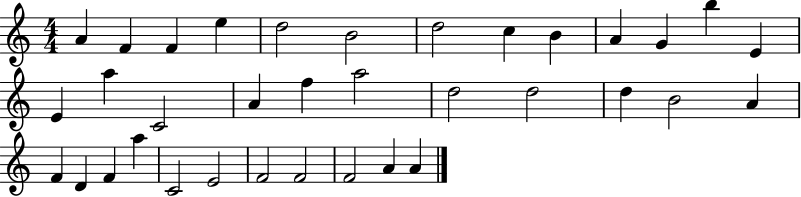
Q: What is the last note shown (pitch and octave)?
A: A4